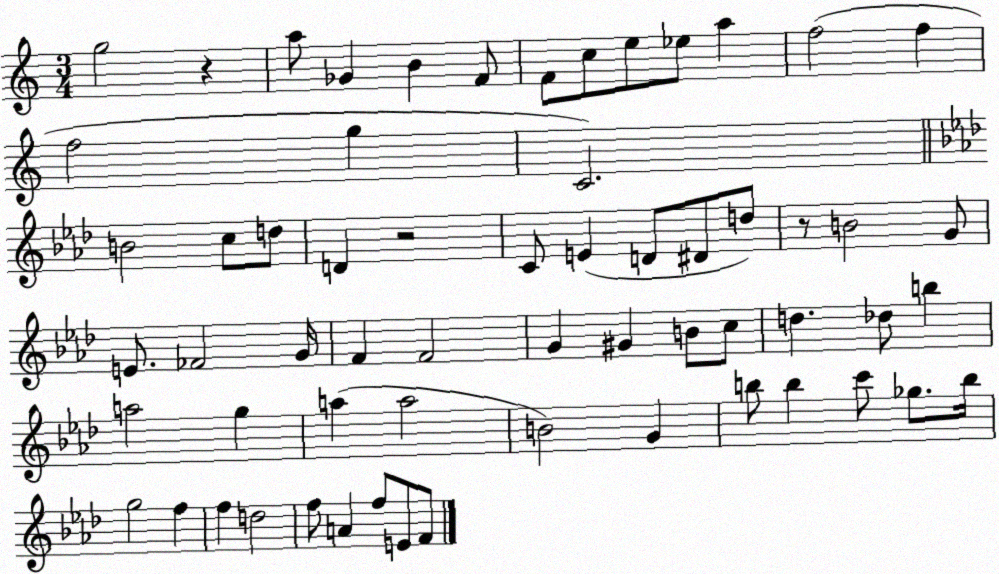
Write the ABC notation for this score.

X:1
T:
M:3/4
L:1/8
K:C
g4 z2 | a _G2 B2 F | F c e _e a2 | (f4 f2 |
f4 g2 | C6) ||
K:Ab
=B4 c =d | =D2 z4 | C (=E2 =D ^D =d) | z =B4 G |
=E3/2 _F4 G/2 | F2 F4 | G2 ^G2 =B c | =d3 _d =b2 |
=a4 g2 | (=a2 =a4 | =B4) G2 | =b =b2 c' _g3/2 =b/2 |
g4 f2 | f2 =d4 | f =A2 f =E F |]